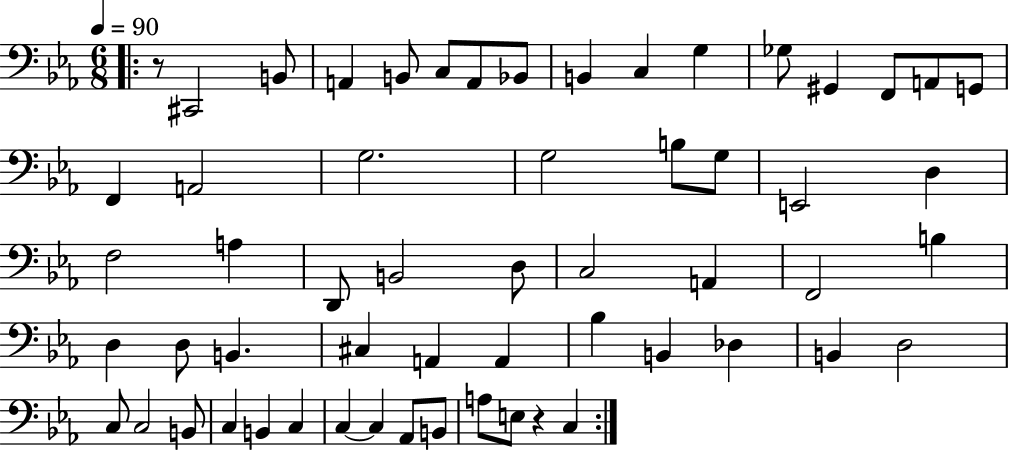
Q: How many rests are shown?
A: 2